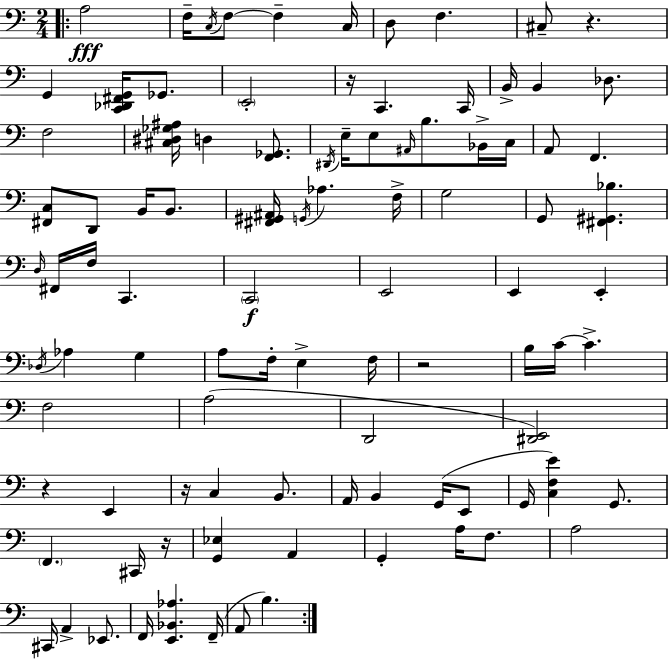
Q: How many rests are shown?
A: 6